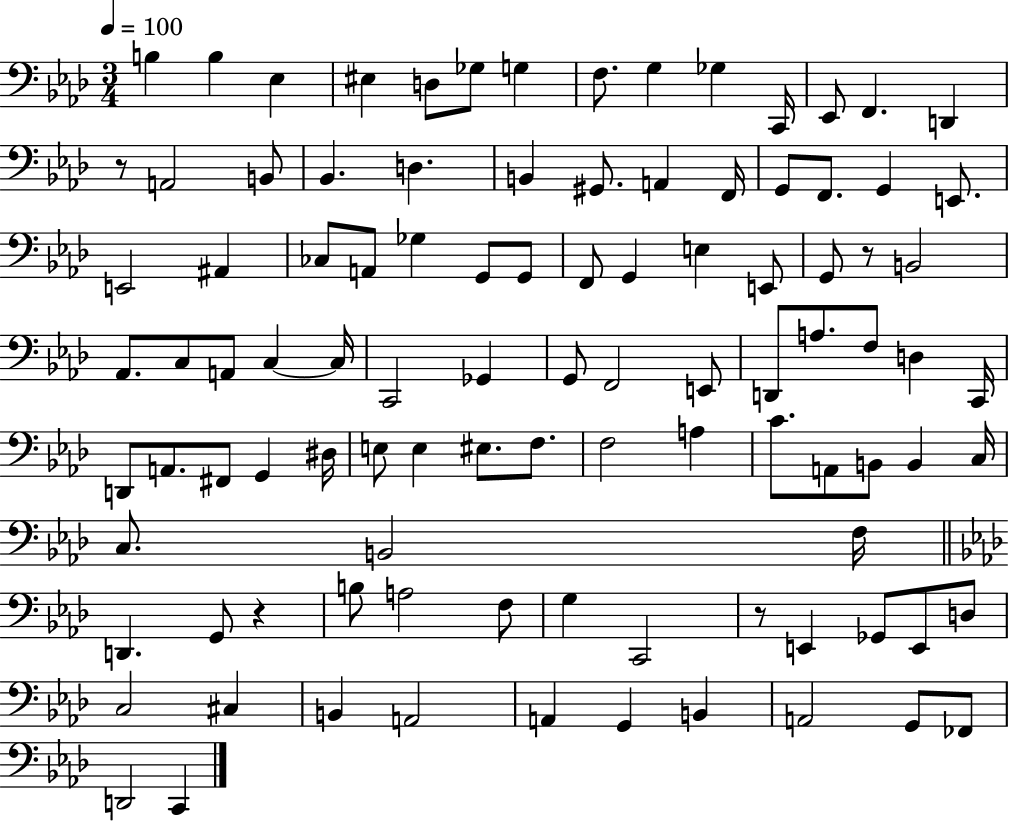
B3/q B3/q Eb3/q E#3/q D3/e Gb3/e G3/q F3/e. G3/q Gb3/q C2/s Eb2/e F2/q. D2/q R/e A2/h B2/e Bb2/q. D3/q. B2/q G#2/e. A2/q F2/s G2/e F2/e. G2/q E2/e. E2/h A#2/q Cb3/e A2/e Gb3/q G2/e G2/e F2/e G2/q E3/q E2/e G2/e R/e B2/h Ab2/e. C3/e A2/e C3/q C3/s C2/h Gb2/q G2/e F2/h E2/e D2/e A3/e. F3/e D3/q C2/s D2/e A2/e. F#2/e G2/q D#3/s E3/e E3/q E#3/e. F3/e. F3/h A3/q C4/e. A2/e B2/e B2/q C3/s C3/e. B2/h F3/s D2/q. G2/e R/q B3/e A3/h F3/e G3/q C2/h R/e E2/q Gb2/e E2/e D3/e C3/h C#3/q B2/q A2/h A2/q G2/q B2/q A2/h G2/e Fb2/e D2/h C2/q